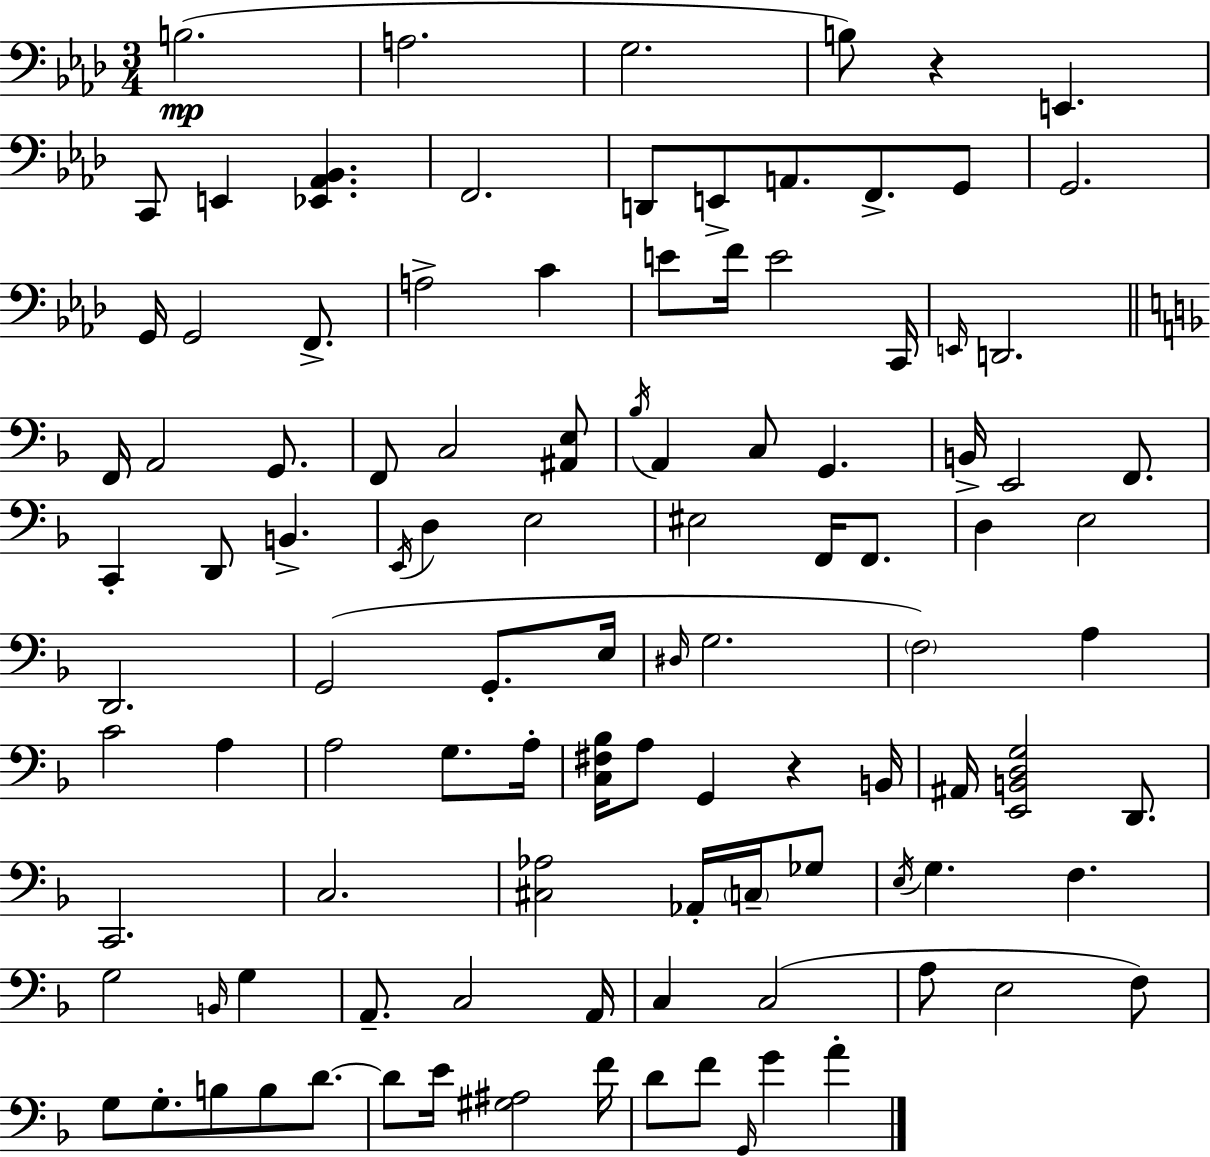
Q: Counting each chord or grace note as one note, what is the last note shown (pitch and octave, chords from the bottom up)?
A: A4